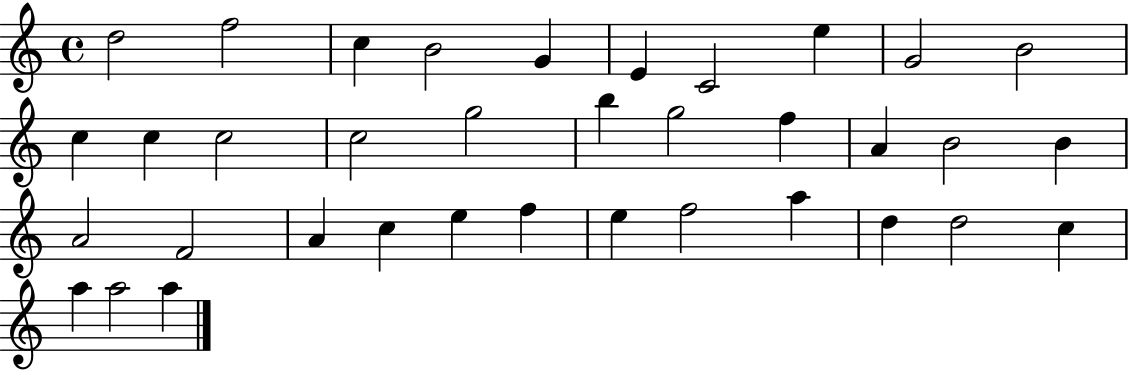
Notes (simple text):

D5/h F5/h C5/q B4/h G4/q E4/q C4/h E5/q G4/h B4/h C5/q C5/q C5/h C5/h G5/h B5/q G5/h F5/q A4/q B4/h B4/q A4/h F4/h A4/q C5/q E5/q F5/q E5/q F5/h A5/q D5/q D5/h C5/q A5/q A5/h A5/q